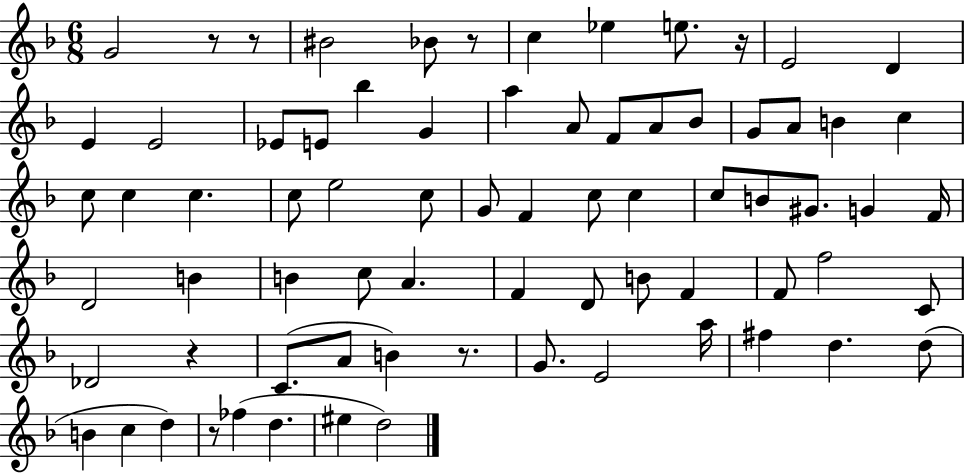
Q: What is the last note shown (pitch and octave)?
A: D5